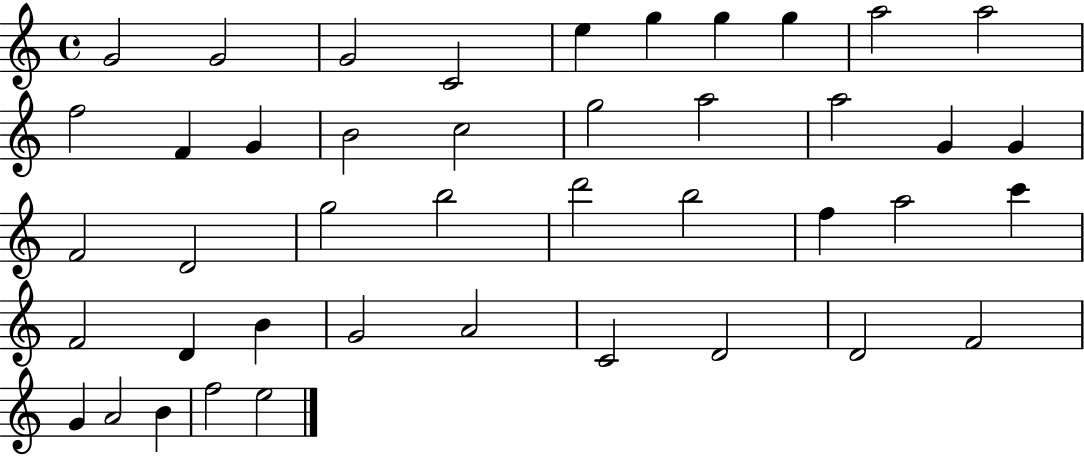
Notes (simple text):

G4/h G4/h G4/h C4/h E5/q G5/q G5/q G5/q A5/h A5/h F5/h F4/q G4/q B4/h C5/h G5/h A5/h A5/h G4/q G4/q F4/h D4/h G5/h B5/h D6/h B5/h F5/q A5/h C6/q F4/h D4/q B4/q G4/h A4/h C4/h D4/h D4/h F4/h G4/q A4/h B4/q F5/h E5/h